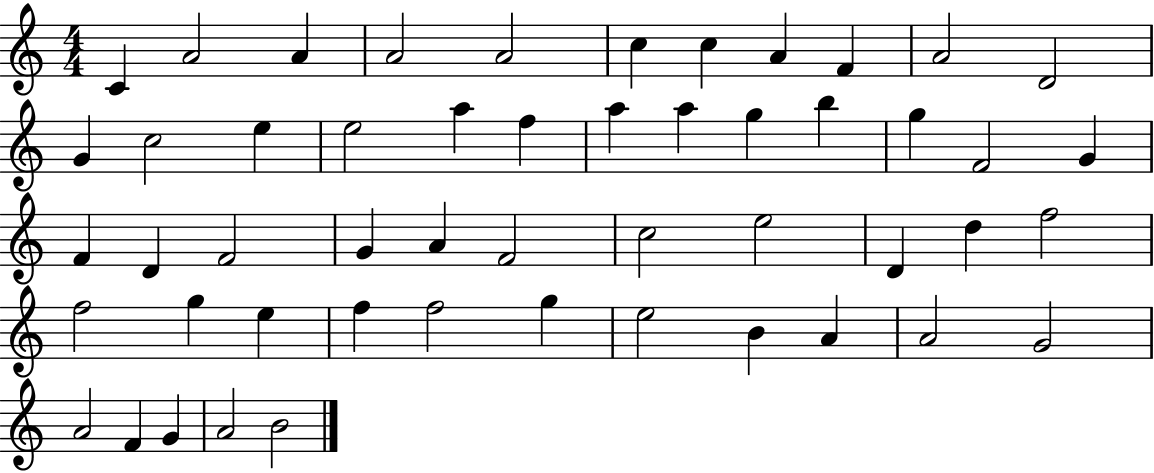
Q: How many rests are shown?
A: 0